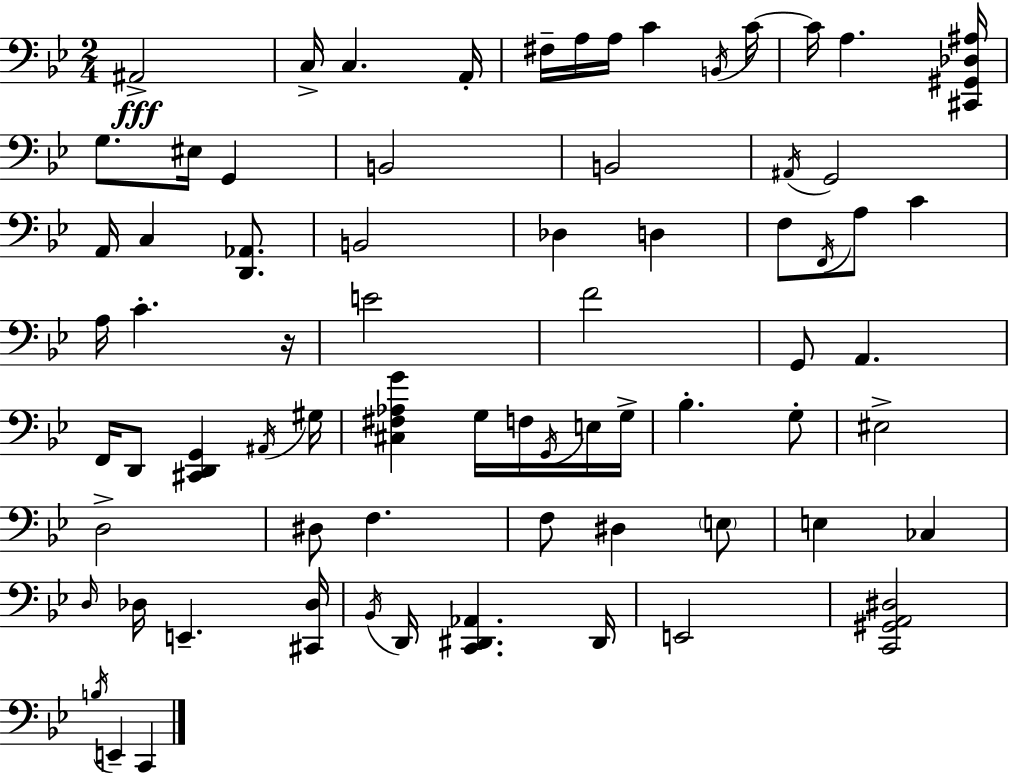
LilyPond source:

{
  \clef bass
  \numericTimeSignature
  \time 2/4
  \key bes \major
  ais,2->\fff | c16-> c4. a,16-. | fis16-- a16 a16 c'4 \acciaccatura { b,16 } c'16~ | c'16 a4. <cis, gis, des ais>16 | \break g8. eis16 g,4 | b,2 | b,2 | \acciaccatura { ais,16 } g,2 | \break a,16 c4 <d, aes,>8. | b,2 | des4 d4 | f8 \acciaccatura { f,16 } a8 c'4 | \break a16 c'4.-. r16 | e'2 | f'2 | g,8 a,4. | \break f,16 d,8 <cis, d, g,>4 \acciaccatura { ais,16 } gis16 | <cis fis aes g'>4 g16 f16 \acciaccatura { g,16 } e16 g16-> | bes4.-. g8-. | eis2-> | \break d2-> | dis8 f4. | f8 dis4 \parenthesize e8 | e4 ces4 | \break \grace { d16 } des16 e,4.-- <cis, des>16 | \acciaccatura { bes,16 } d,16 <c, dis, aes,>4. dis,16 | e,2 | <c, gis, a, dis>2 | \break \acciaccatura { b16 } e,4-- c,4 | \bar "|."
}